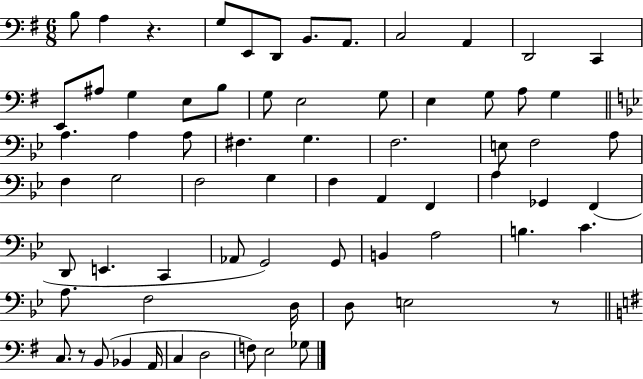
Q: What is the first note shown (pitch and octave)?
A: B3